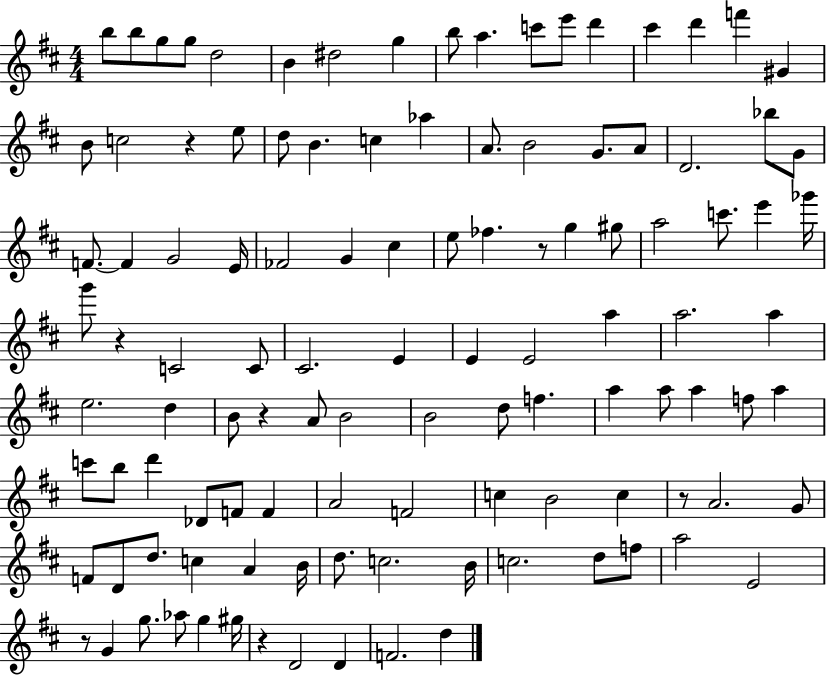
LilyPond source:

{
  \clef treble
  \numericTimeSignature
  \time 4/4
  \key d \major
  b''8 b''8 g''8 g''8 d''2 | b'4 dis''2 g''4 | b''8 a''4. c'''8 e'''8 d'''4 | cis'''4 d'''4 f'''4 gis'4 | \break b'8 c''2 r4 e''8 | d''8 b'4. c''4 aes''4 | a'8. b'2 g'8. a'8 | d'2. bes''8 g'8 | \break f'8.~ f'4 g'2 e'16 | fes'2 g'4 cis''4 | e''8 fes''4. r8 g''4 gis''8 | a''2 c'''8. e'''4 ges'''16 | \break g'''8 r4 c'2 c'8 | cis'2. e'4 | e'4 e'2 a''4 | a''2. a''4 | \break e''2. d''4 | b'8 r4 a'8 b'2 | b'2 d''8 f''4. | a''4 a''8 a''4 f''8 a''4 | \break c'''8 b''8 d'''4 des'8 f'8 f'4 | a'2 f'2 | c''4 b'2 c''4 | r8 a'2. g'8 | \break f'8 d'8 d''8. c''4 a'4 b'16 | d''8. c''2. b'16 | c''2. d''8 f''8 | a''2 e'2 | \break r8 g'4 g''8. aes''8 g''4 gis''16 | r4 d'2 d'4 | f'2. d''4 | \bar "|."
}